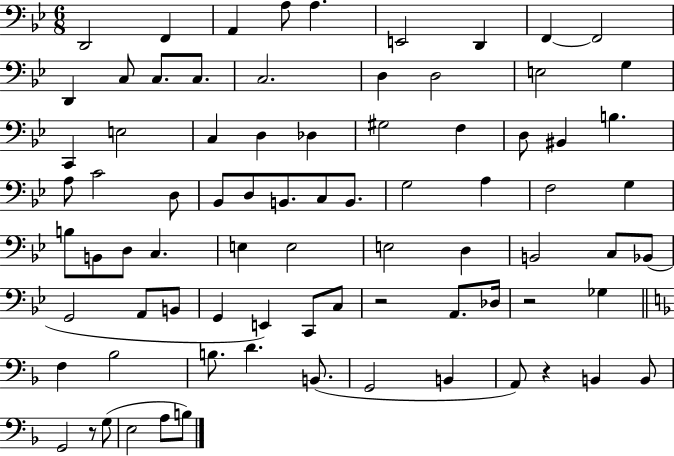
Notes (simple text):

D2/h F2/q A2/q A3/e A3/q. E2/h D2/q F2/q F2/h D2/q C3/e C3/e. C3/e. C3/h. D3/q D3/h E3/h G3/q C2/q E3/h C3/q D3/q Db3/q G#3/h F3/q D3/e B#2/q B3/q. A3/e C4/h D3/e Bb2/e D3/e B2/e. C3/e B2/e. G3/h A3/q F3/h G3/q B3/e B2/e D3/e C3/q. E3/q E3/h E3/h D3/q B2/h C3/e Bb2/e G2/h A2/e B2/e G2/q E2/q C2/e C3/e R/h A2/e. Db3/s R/h Gb3/q F3/q Bb3/h B3/e. D4/q. B2/e. G2/h B2/q A2/e R/q B2/q B2/e G2/h R/e G3/e E3/h A3/e B3/e